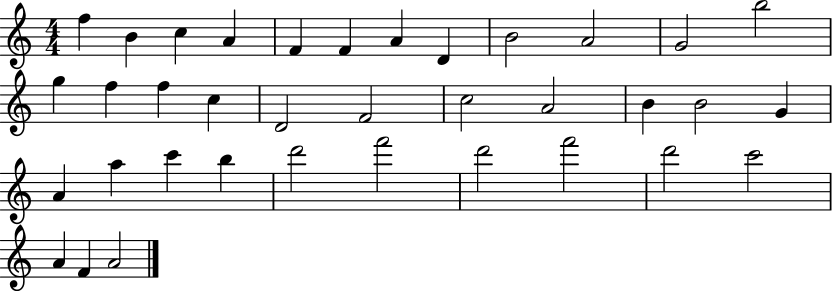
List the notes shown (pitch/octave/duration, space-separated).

F5/q B4/q C5/q A4/q F4/q F4/q A4/q D4/q B4/h A4/h G4/h B5/h G5/q F5/q F5/q C5/q D4/h F4/h C5/h A4/h B4/q B4/h G4/q A4/q A5/q C6/q B5/q D6/h F6/h D6/h F6/h D6/h C6/h A4/q F4/q A4/h